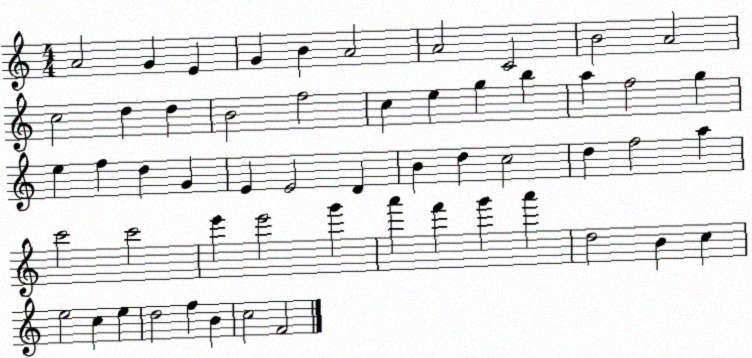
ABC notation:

X:1
T:
M:4/4
L:1/8
K:C
A4 G2 E2 | G2 B2 A4 | A4 C4 | B4 A4 |
c4 d2 d2 | B4 f4 | c2 e2 g2 b2 | a2 f4 g2 |
e2 f2 d2 G2 | E2 E4 D2 | B2 d2 c4 | d2 f4 a2 |
c'4 c'4 | e'2 e'4 g'2 | a'2 f'2 g'2 a'2 | d4 B2 c2 |
e4 c2 e2 | d4 f2 B2 | c4 F4 |]